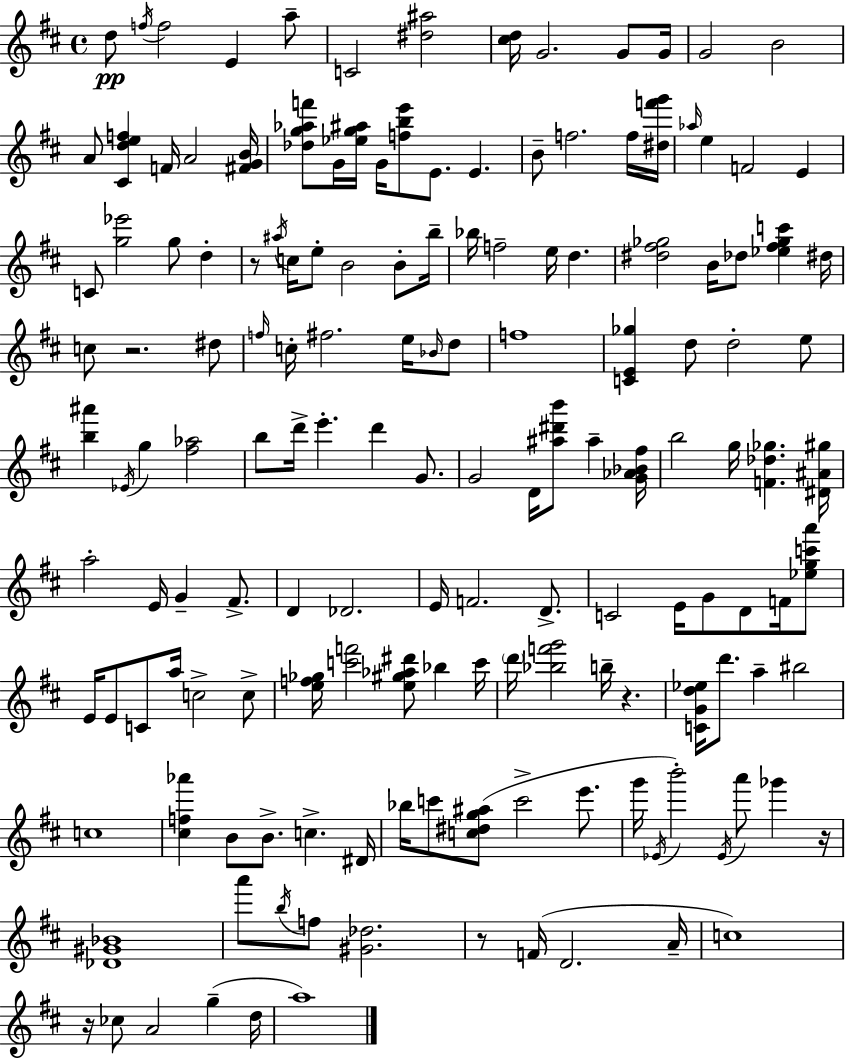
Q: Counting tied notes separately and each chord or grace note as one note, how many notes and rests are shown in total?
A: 153